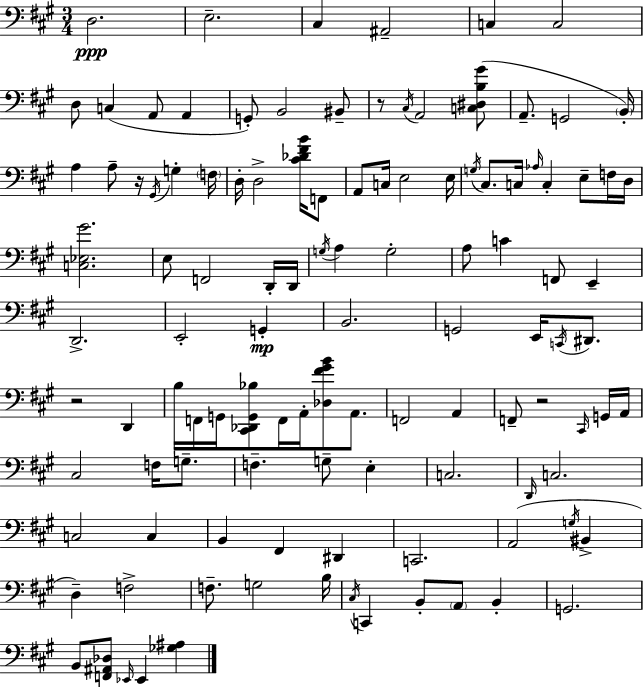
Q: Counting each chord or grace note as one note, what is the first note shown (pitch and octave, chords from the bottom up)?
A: D3